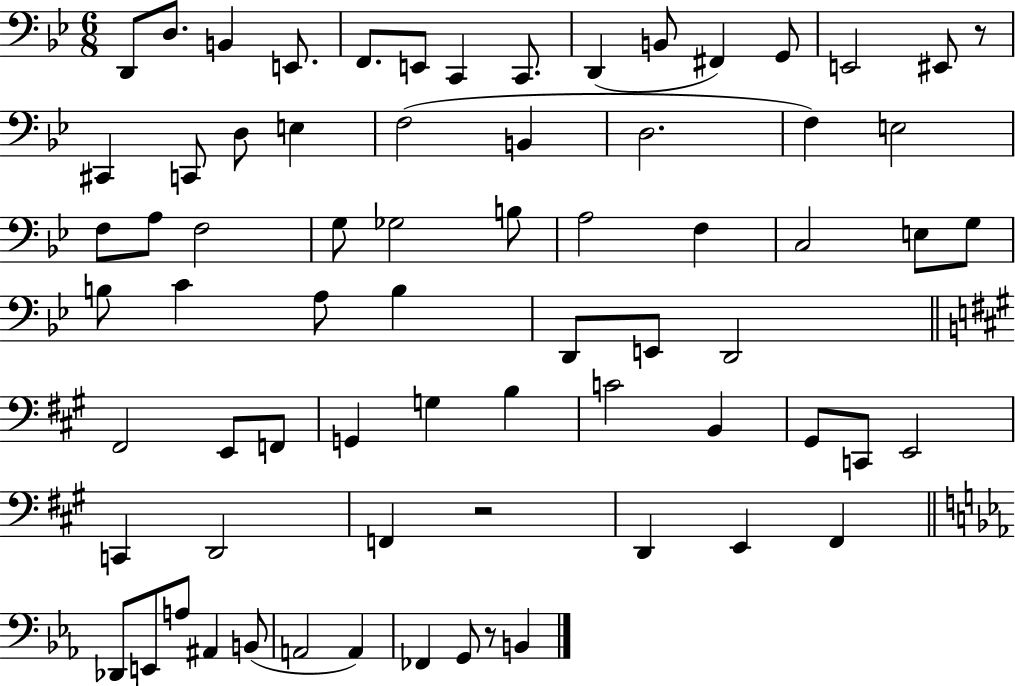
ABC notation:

X:1
T:
M:6/8
L:1/8
K:Bb clef=bass
D,, D,3/2 =B,,2 =E,,3/2 | F,,3/2 =E,, C,,2 C,,3/2 | (D,,2 =B,, ^F,,2) G,, | =E,,4 ^E,, z |
^C,,2 =C,, D, =E,2 | (F,4 =B,,2 | D,6 | F,2) =E,4 |
F, A, F,4 | G, _G,4 =B, | A,4 F,2 | C,4 =E, G, |
=B, C2 A, =B,2 | D,, =E,, D,,4 ||
K:A clef=bass
F,,4 E,, =F,, | =G,,2 =G,2 B,2 | =C4 B,,2 | G,, =C,, E,,4 |
=C,,2 D,,4 | =F,,2 z4 | D,,2 E,,2 F,,2 ||
K:Eb clef=bass
_D,, =E,, =A, ^A,,2 (=B,, | =A,,4 =A,,2) | _F,,2 G,, z =B,,2 |]